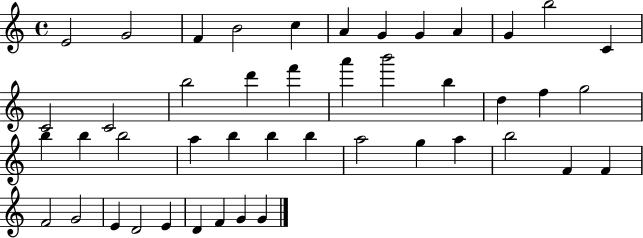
{
  \clef treble
  \time 4/4
  \defaultTimeSignature
  \key c \major
  e'2 g'2 | f'4 b'2 c''4 | a'4 g'4 g'4 a'4 | g'4 b''2 c'4 | \break c'2 c'2 | b''2 d'''4 f'''4 | a'''4 b'''2 b''4 | d''4 f''4 g''2 | \break b''4 b''4 b''2 | a''4 b''4 b''4 b''4 | a''2 g''4 a''4 | b''2 f'4 f'4 | \break f'2 g'2 | e'4 d'2 e'4 | d'4 f'4 g'4 g'4 | \bar "|."
}